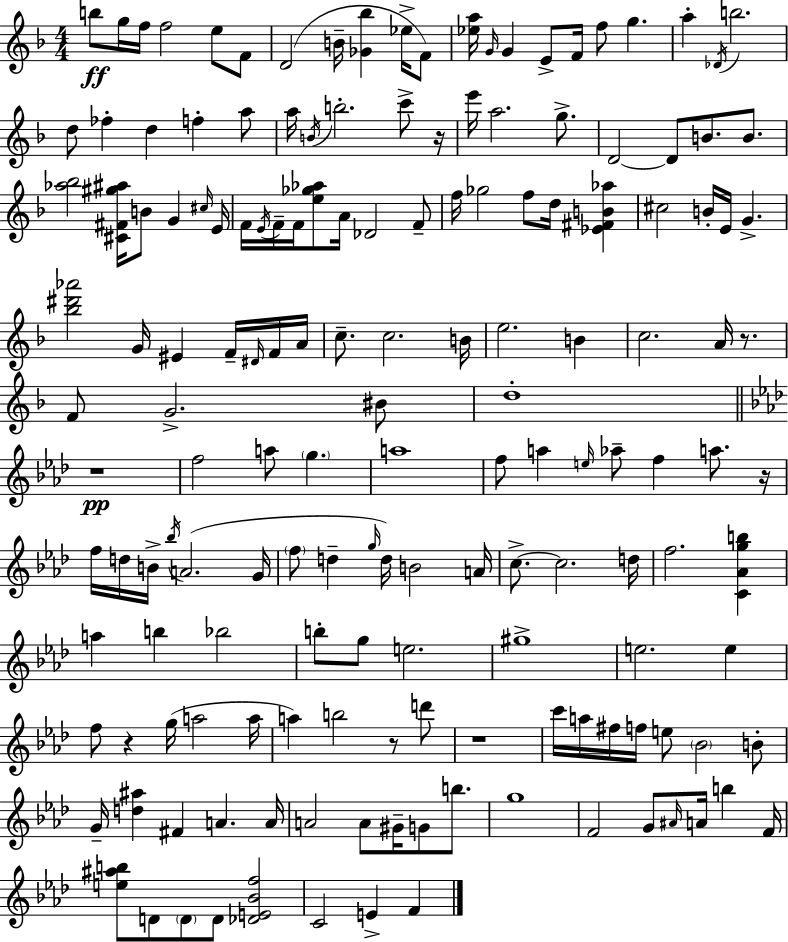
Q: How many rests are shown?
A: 7